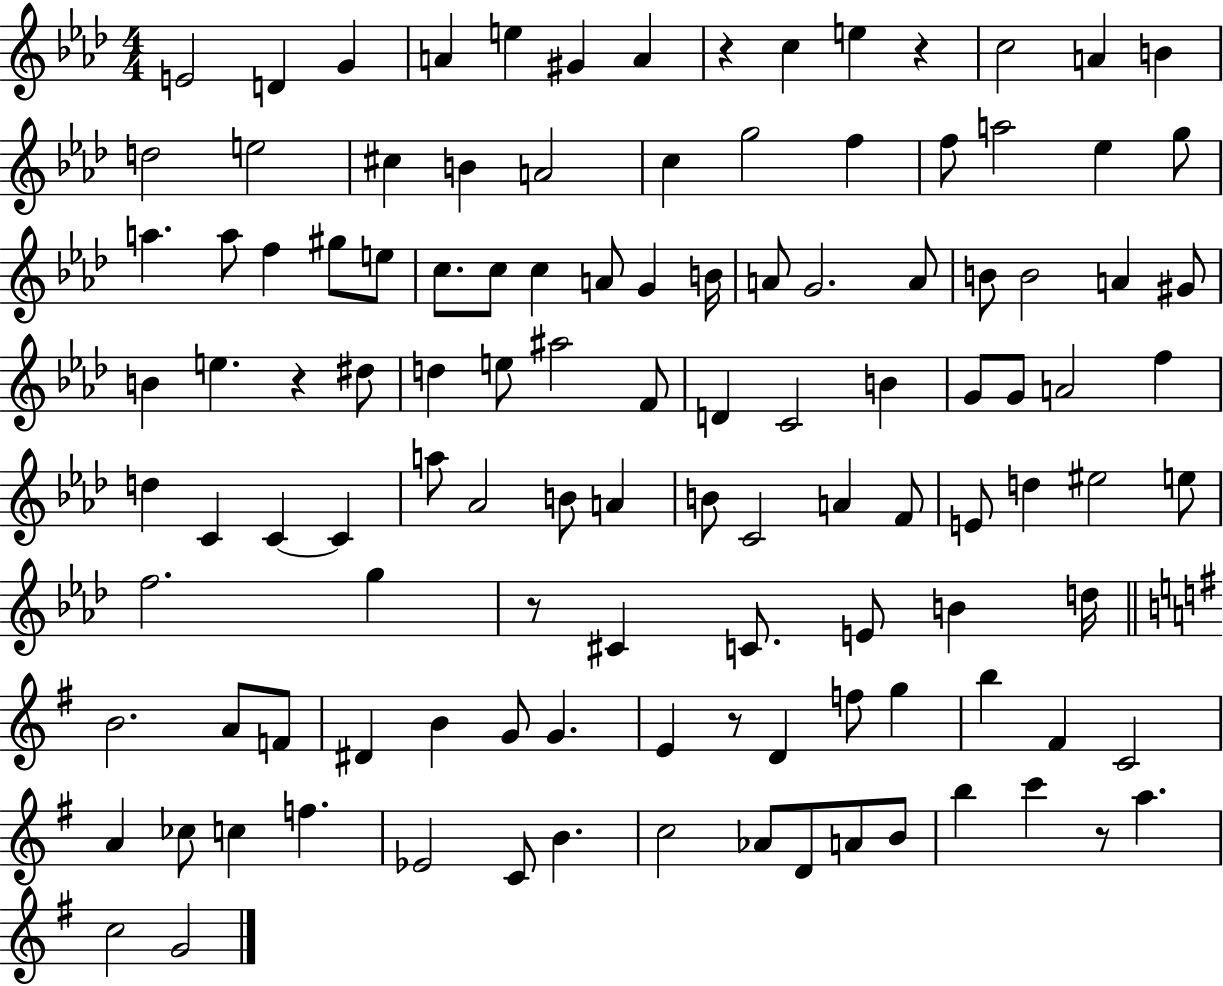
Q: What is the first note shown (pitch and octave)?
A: E4